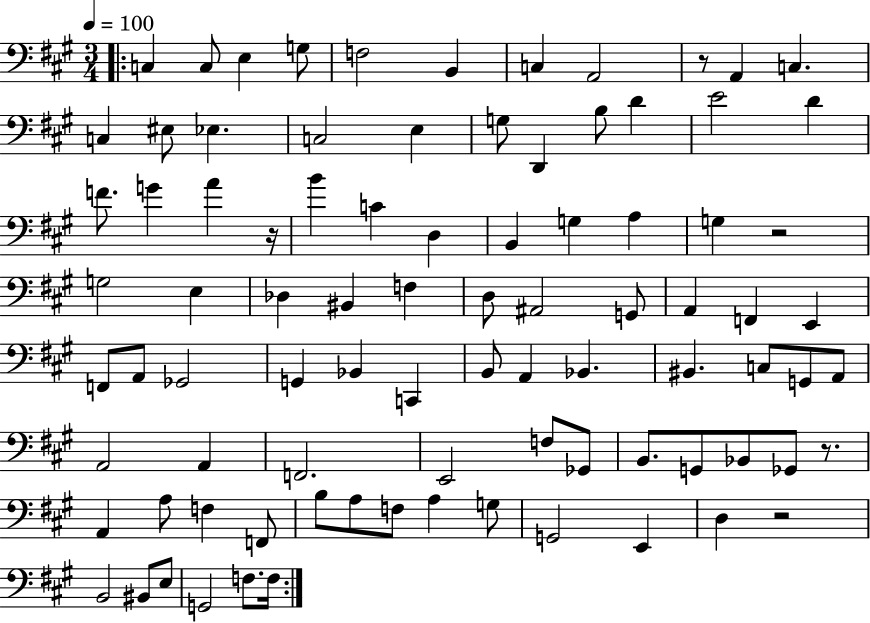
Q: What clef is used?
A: bass